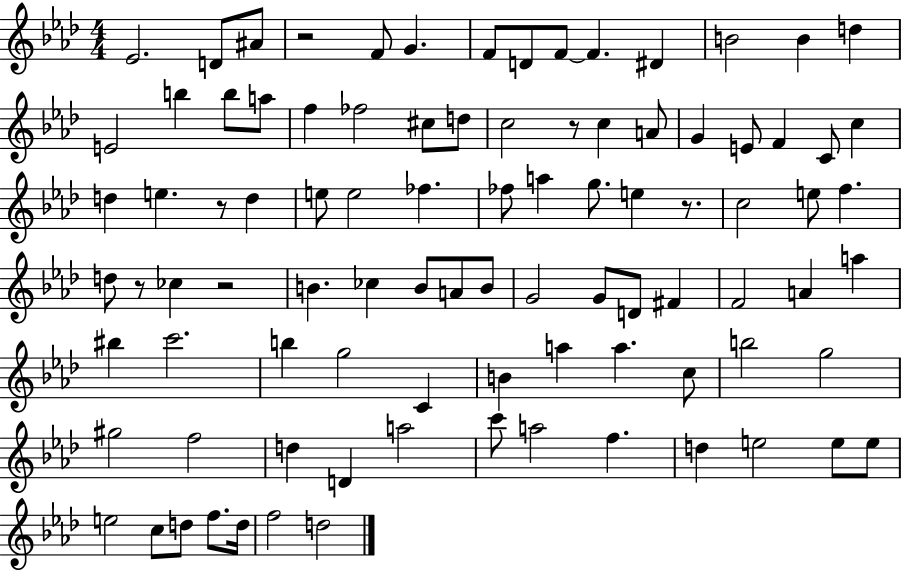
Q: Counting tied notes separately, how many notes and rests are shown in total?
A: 92